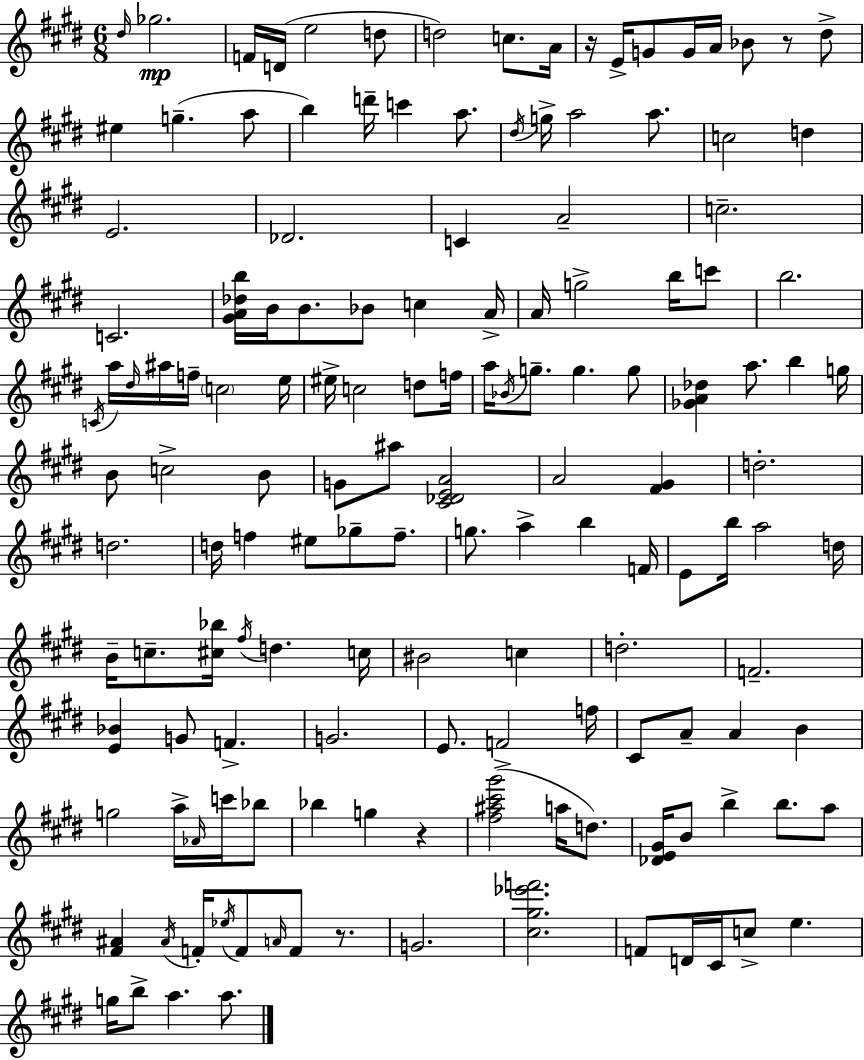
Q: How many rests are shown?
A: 4